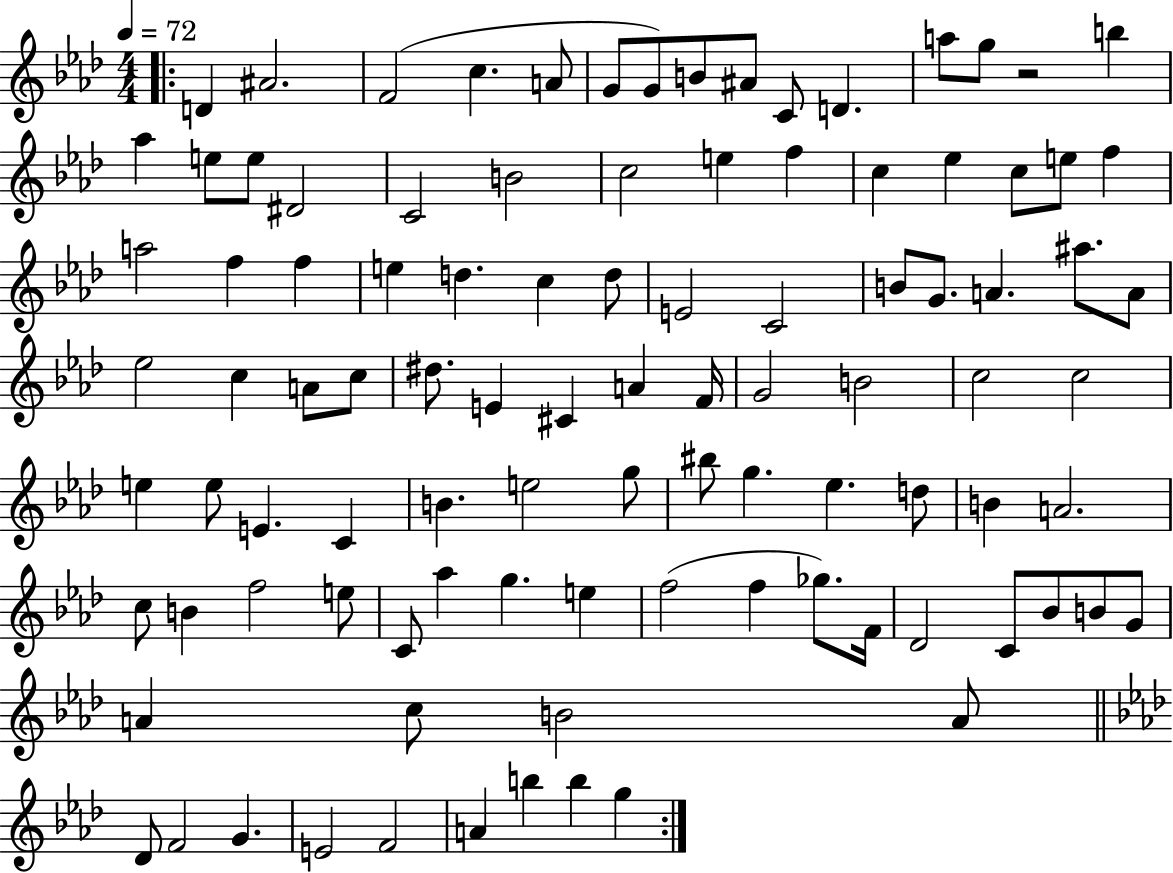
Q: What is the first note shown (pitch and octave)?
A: D4